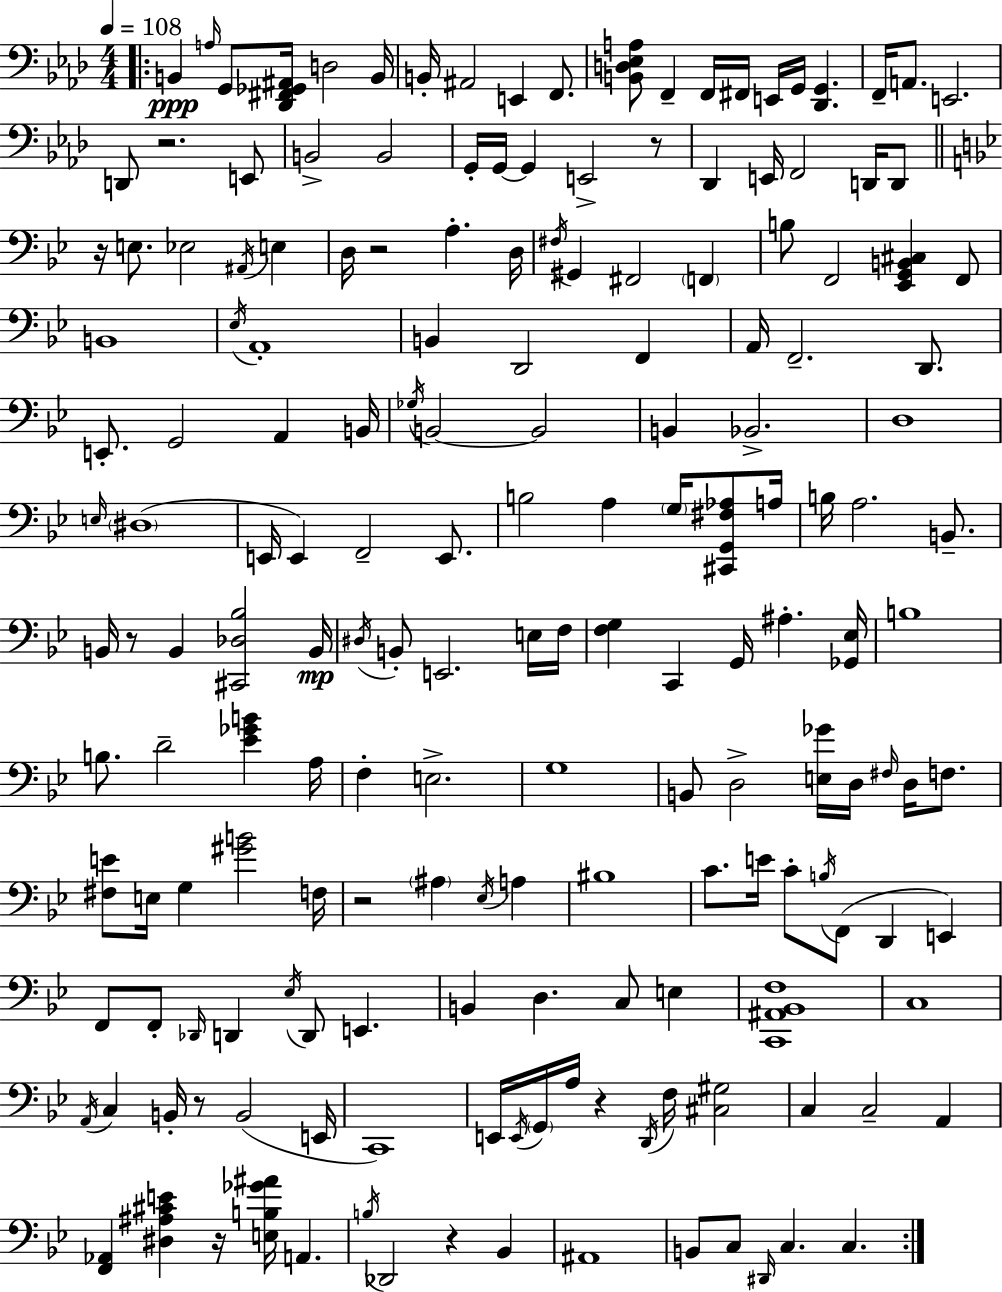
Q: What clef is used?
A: bass